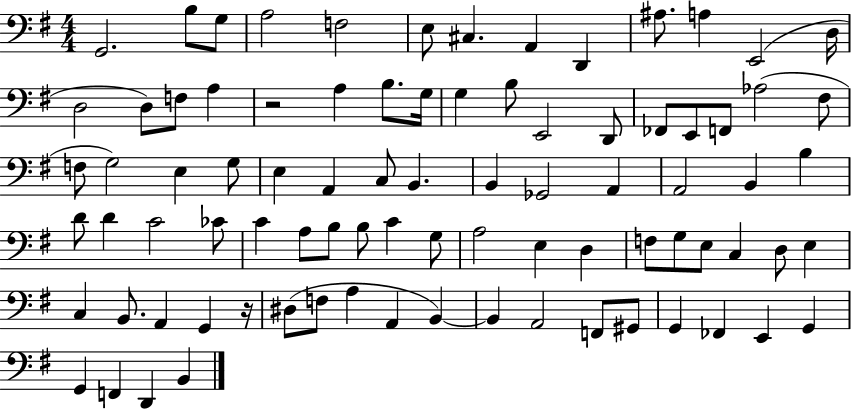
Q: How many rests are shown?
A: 2